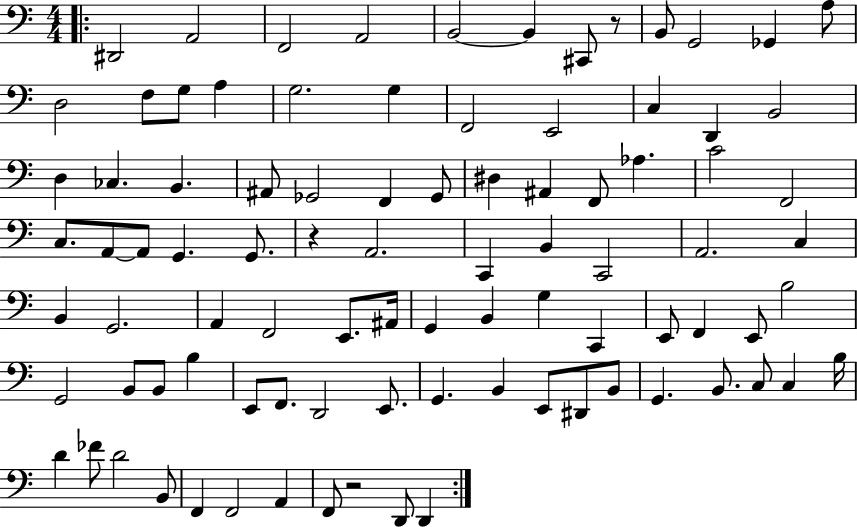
{
  \clef bass
  \numericTimeSignature
  \time 4/4
  \key c \major
  \repeat volta 2 { \bar ".|:" dis,2 a,2 | f,2 a,2 | b,2~ b,4 cis,8 r8 | b,8 g,2 ges,4 a8 | \break d2 f8 g8 a4 | g2. g4 | f,2 e,2 | c4 d,4 b,2 | \break d4 ces4. b,4. | ais,8 ges,2 f,4 ges,8 | dis4 ais,4 f,8 aes4. | c'2 f,2 | \break c8. a,8~ a,8 g,4. g,8. | r4 a,2. | c,4 b,4 c,2 | a,2. c4 | \break b,4 g,2. | a,4 f,2 e,8. ais,16 | g,4 b,4 g4 c,4 | e,8 f,4 e,8 b2 | \break g,2 b,8 b,8 b4 | e,8 f,8. d,2 e,8. | g,4. b,4 e,8 dis,8 b,8 | g,4. b,8. c8 c4 b16 | \break d'4 fes'8 d'2 b,8 | f,4 f,2 a,4 | f,8 r2 d,8 d,4 | }
}